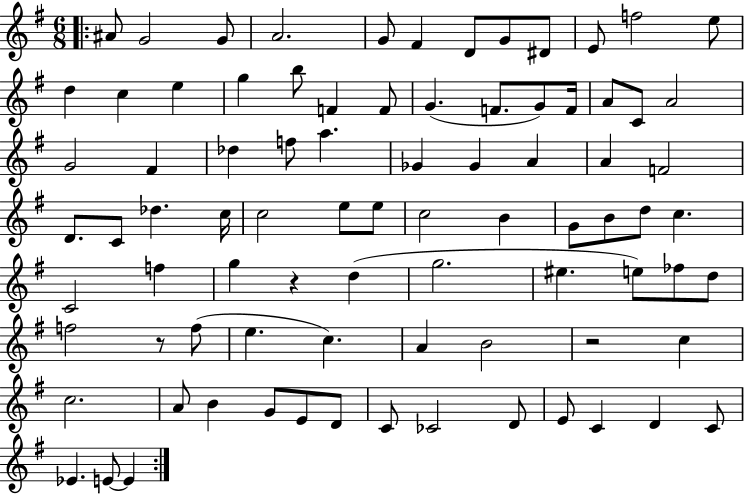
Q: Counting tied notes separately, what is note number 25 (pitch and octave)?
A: C4